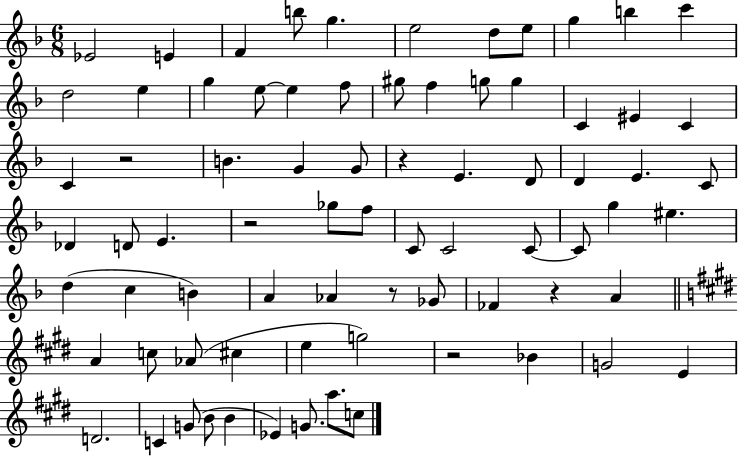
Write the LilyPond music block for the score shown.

{
  \clef treble
  \numericTimeSignature
  \time 6/8
  \key f \major
  ees'2 e'4 | f'4 b''8 g''4. | e''2 d''8 e''8 | g''4 b''4 c'''4 | \break d''2 e''4 | g''4 e''8~ e''4 f''8 | gis''8 f''4 g''8 g''4 | c'4 eis'4 c'4 | \break c'4 r2 | b'4. g'4 g'8 | r4 e'4. d'8 | d'4 e'4. c'8 | \break des'4 d'8 e'4. | r2 ges''8 f''8 | c'8 c'2 c'8~ | c'8 g''4 eis''4. | \break d''4( c''4 b'4) | a'4 aes'4 r8 ges'8 | fes'4 r4 a'4 | \bar "||" \break \key e \major a'4 c''8 aes'8( cis''4 | e''4 g''2) | r2 bes'4 | g'2 e'4 | \break d'2. | c'4 g'8( b'8 b'4 | ees'4) g'8. a''8. c''8 | \bar "|."
}